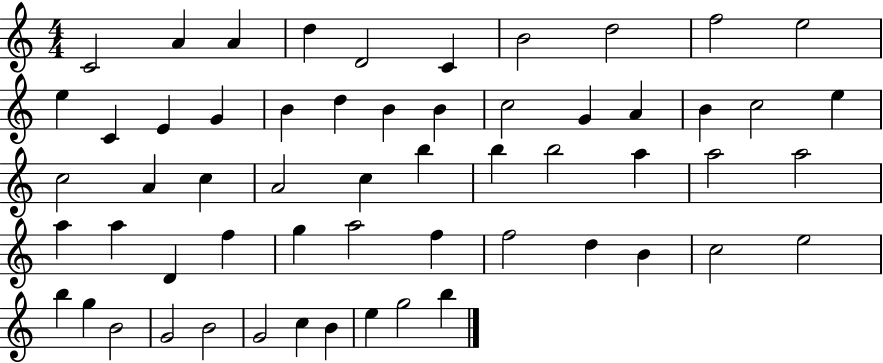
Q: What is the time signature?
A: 4/4